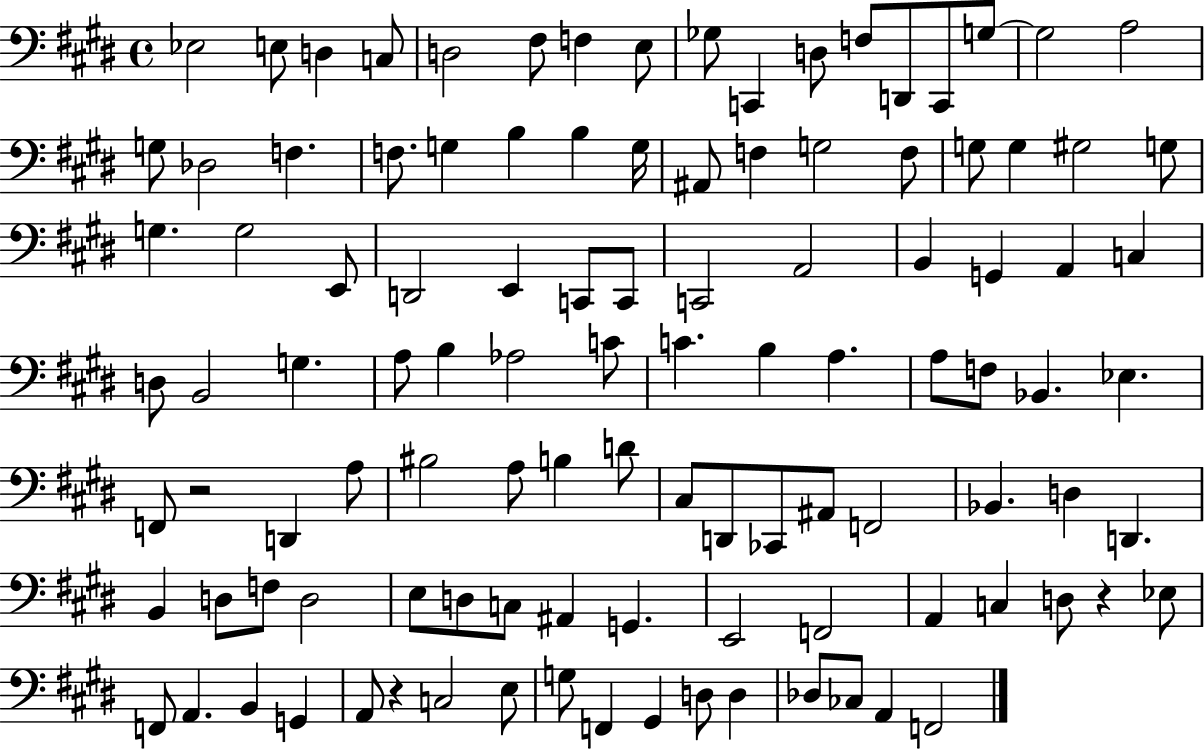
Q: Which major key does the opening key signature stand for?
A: E major